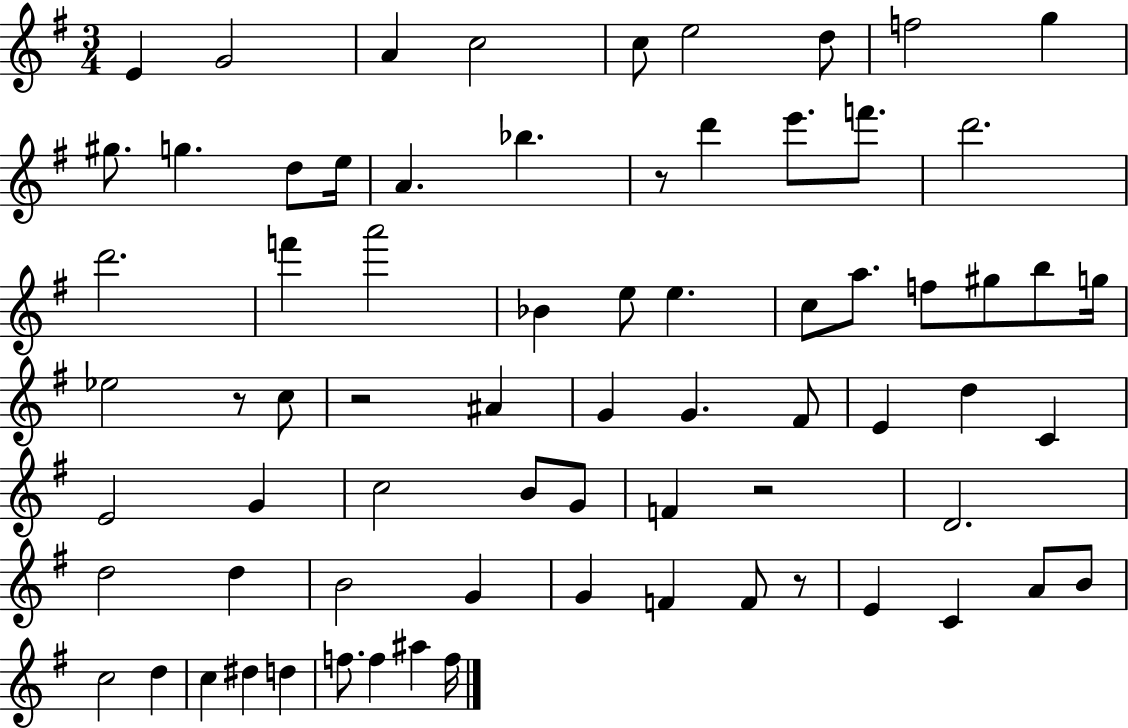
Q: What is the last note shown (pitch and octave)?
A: F5